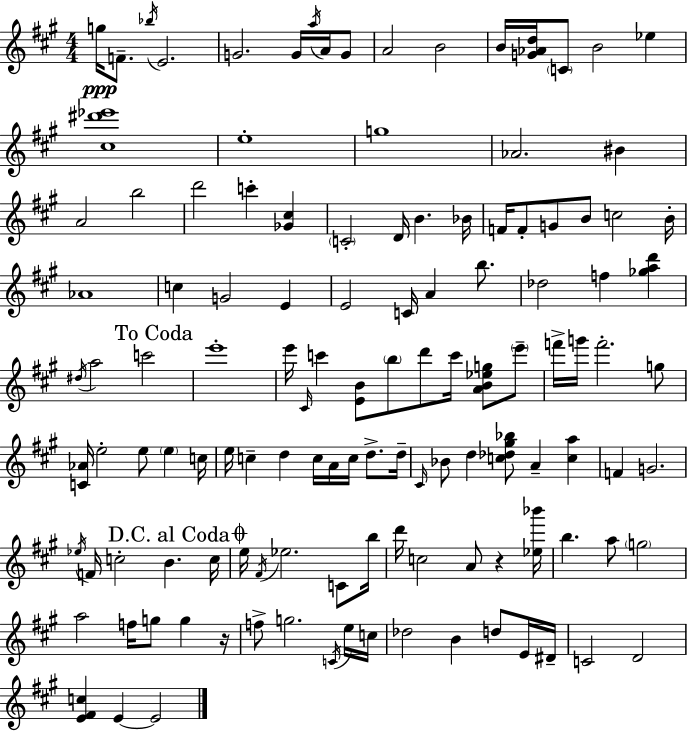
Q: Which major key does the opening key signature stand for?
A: A major